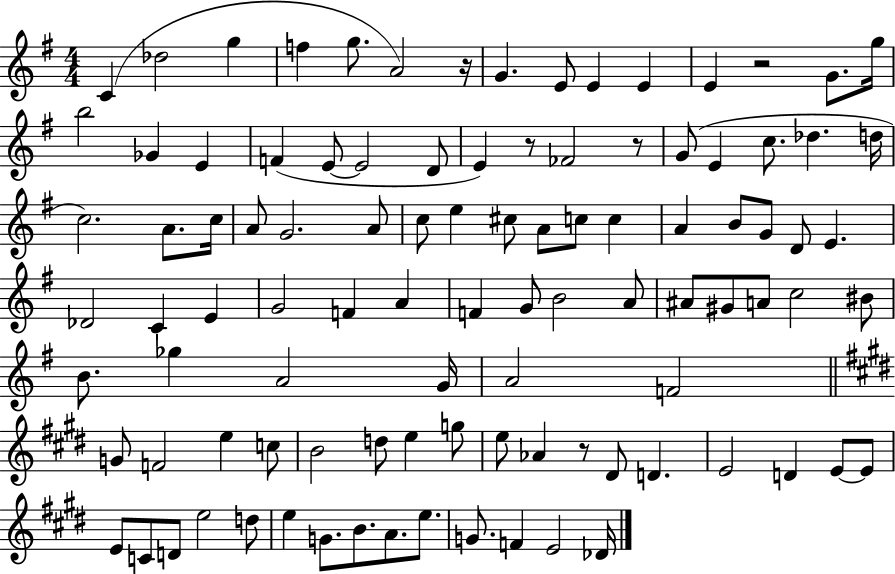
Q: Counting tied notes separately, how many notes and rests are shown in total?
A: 100